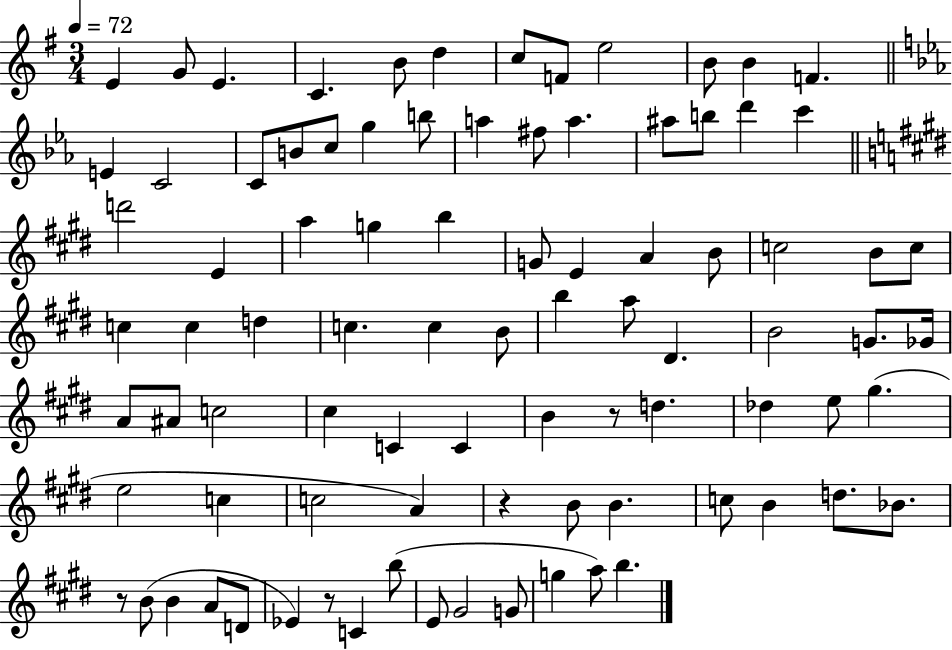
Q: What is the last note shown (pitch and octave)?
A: B5